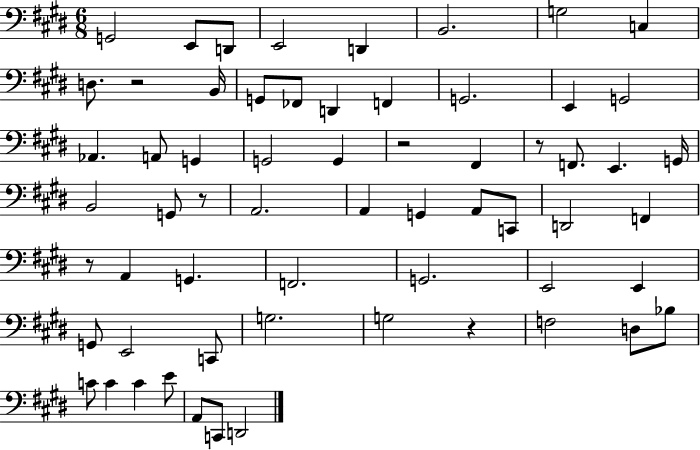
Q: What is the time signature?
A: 6/8